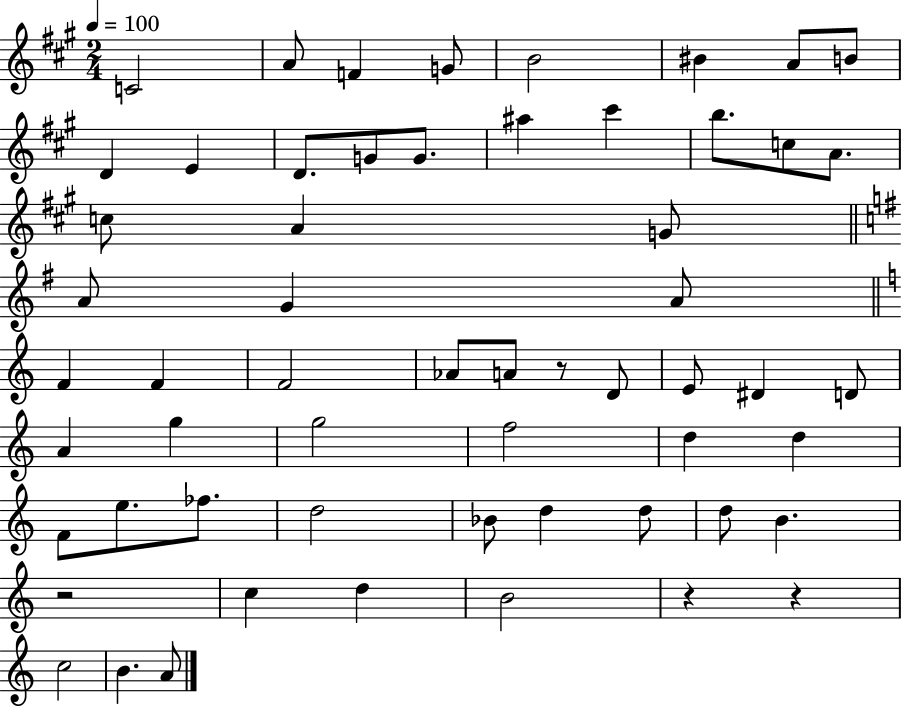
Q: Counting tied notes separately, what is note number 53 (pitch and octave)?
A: B4